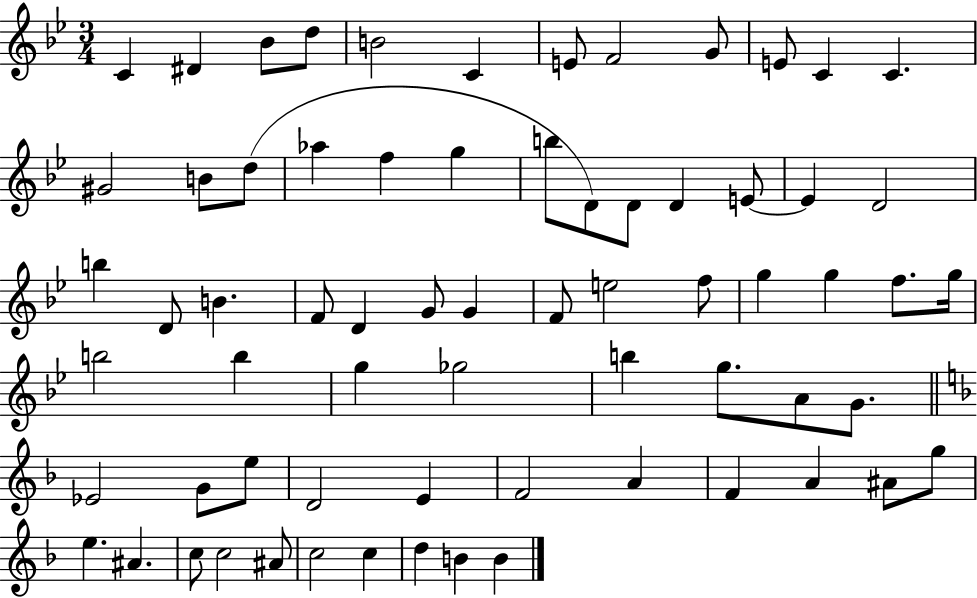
C4/q D#4/q Bb4/e D5/e B4/h C4/q E4/e F4/h G4/e E4/e C4/q C4/q. G#4/h B4/e D5/e Ab5/q F5/q G5/q B5/e D4/e D4/e D4/q E4/e E4/q D4/h B5/q D4/e B4/q. F4/e D4/q G4/e G4/q F4/e E5/h F5/e G5/q G5/q F5/e. G5/s B5/h B5/q G5/q Gb5/h B5/q G5/e. A4/e G4/e. Eb4/h G4/e E5/e D4/h E4/q F4/h A4/q F4/q A4/q A#4/e G5/e E5/q. A#4/q. C5/e C5/h A#4/e C5/h C5/q D5/q B4/q B4/q